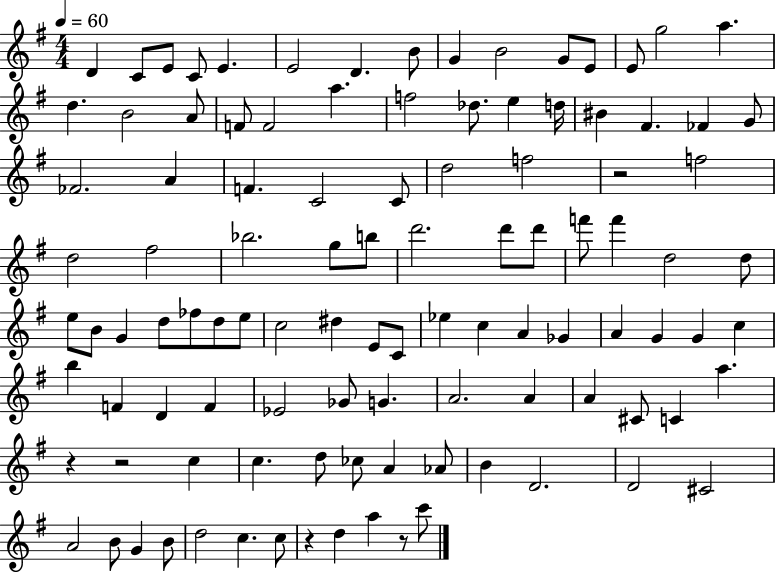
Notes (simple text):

D4/q C4/e E4/e C4/e E4/q. E4/h D4/q. B4/e G4/q B4/h G4/e E4/e E4/e G5/h A5/q. D5/q. B4/h A4/e F4/e F4/h A5/q. F5/h Db5/e. E5/q D5/s B#4/q F#4/q. Fb4/q G4/e Fb4/h. A4/q F4/q. C4/h C4/e D5/h F5/h R/h F5/h D5/h F#5/h Bb5/h. G5/e B5/e D6/h. D6/e D6/e F6/e F6/q D5/h D5/e E5/e B4/e G4/q D5/e Fb5/e D5/e E5/e C5/h D#5/q E4/e C4/e Eb5/q C5/q A4/q Gb4/q A4/q G4/q G4/q C5/q B5/q F4/q D4/q F4/q Eb4/h Gb4/e G4/q. A4/h. A4/q A4/q C#4/e C4/q A5/q. R/q R/h C5/q C5/q. D5/e Cb5/e A4/q Ab4/e B4/q D4/h. D4/h C#4/h A4/h B4/e G4/q B4/e D5/h C5/q. C5/e R/q D5/q A5/q R/e C6/e